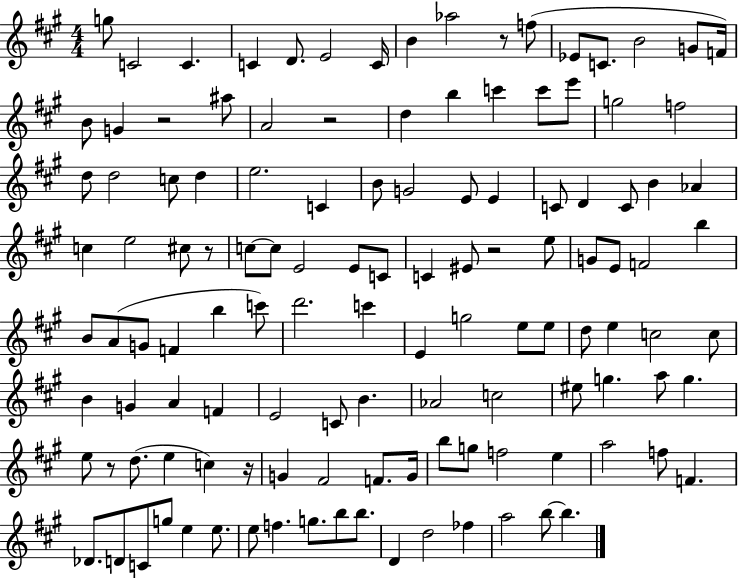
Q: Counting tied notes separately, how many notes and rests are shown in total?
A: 124